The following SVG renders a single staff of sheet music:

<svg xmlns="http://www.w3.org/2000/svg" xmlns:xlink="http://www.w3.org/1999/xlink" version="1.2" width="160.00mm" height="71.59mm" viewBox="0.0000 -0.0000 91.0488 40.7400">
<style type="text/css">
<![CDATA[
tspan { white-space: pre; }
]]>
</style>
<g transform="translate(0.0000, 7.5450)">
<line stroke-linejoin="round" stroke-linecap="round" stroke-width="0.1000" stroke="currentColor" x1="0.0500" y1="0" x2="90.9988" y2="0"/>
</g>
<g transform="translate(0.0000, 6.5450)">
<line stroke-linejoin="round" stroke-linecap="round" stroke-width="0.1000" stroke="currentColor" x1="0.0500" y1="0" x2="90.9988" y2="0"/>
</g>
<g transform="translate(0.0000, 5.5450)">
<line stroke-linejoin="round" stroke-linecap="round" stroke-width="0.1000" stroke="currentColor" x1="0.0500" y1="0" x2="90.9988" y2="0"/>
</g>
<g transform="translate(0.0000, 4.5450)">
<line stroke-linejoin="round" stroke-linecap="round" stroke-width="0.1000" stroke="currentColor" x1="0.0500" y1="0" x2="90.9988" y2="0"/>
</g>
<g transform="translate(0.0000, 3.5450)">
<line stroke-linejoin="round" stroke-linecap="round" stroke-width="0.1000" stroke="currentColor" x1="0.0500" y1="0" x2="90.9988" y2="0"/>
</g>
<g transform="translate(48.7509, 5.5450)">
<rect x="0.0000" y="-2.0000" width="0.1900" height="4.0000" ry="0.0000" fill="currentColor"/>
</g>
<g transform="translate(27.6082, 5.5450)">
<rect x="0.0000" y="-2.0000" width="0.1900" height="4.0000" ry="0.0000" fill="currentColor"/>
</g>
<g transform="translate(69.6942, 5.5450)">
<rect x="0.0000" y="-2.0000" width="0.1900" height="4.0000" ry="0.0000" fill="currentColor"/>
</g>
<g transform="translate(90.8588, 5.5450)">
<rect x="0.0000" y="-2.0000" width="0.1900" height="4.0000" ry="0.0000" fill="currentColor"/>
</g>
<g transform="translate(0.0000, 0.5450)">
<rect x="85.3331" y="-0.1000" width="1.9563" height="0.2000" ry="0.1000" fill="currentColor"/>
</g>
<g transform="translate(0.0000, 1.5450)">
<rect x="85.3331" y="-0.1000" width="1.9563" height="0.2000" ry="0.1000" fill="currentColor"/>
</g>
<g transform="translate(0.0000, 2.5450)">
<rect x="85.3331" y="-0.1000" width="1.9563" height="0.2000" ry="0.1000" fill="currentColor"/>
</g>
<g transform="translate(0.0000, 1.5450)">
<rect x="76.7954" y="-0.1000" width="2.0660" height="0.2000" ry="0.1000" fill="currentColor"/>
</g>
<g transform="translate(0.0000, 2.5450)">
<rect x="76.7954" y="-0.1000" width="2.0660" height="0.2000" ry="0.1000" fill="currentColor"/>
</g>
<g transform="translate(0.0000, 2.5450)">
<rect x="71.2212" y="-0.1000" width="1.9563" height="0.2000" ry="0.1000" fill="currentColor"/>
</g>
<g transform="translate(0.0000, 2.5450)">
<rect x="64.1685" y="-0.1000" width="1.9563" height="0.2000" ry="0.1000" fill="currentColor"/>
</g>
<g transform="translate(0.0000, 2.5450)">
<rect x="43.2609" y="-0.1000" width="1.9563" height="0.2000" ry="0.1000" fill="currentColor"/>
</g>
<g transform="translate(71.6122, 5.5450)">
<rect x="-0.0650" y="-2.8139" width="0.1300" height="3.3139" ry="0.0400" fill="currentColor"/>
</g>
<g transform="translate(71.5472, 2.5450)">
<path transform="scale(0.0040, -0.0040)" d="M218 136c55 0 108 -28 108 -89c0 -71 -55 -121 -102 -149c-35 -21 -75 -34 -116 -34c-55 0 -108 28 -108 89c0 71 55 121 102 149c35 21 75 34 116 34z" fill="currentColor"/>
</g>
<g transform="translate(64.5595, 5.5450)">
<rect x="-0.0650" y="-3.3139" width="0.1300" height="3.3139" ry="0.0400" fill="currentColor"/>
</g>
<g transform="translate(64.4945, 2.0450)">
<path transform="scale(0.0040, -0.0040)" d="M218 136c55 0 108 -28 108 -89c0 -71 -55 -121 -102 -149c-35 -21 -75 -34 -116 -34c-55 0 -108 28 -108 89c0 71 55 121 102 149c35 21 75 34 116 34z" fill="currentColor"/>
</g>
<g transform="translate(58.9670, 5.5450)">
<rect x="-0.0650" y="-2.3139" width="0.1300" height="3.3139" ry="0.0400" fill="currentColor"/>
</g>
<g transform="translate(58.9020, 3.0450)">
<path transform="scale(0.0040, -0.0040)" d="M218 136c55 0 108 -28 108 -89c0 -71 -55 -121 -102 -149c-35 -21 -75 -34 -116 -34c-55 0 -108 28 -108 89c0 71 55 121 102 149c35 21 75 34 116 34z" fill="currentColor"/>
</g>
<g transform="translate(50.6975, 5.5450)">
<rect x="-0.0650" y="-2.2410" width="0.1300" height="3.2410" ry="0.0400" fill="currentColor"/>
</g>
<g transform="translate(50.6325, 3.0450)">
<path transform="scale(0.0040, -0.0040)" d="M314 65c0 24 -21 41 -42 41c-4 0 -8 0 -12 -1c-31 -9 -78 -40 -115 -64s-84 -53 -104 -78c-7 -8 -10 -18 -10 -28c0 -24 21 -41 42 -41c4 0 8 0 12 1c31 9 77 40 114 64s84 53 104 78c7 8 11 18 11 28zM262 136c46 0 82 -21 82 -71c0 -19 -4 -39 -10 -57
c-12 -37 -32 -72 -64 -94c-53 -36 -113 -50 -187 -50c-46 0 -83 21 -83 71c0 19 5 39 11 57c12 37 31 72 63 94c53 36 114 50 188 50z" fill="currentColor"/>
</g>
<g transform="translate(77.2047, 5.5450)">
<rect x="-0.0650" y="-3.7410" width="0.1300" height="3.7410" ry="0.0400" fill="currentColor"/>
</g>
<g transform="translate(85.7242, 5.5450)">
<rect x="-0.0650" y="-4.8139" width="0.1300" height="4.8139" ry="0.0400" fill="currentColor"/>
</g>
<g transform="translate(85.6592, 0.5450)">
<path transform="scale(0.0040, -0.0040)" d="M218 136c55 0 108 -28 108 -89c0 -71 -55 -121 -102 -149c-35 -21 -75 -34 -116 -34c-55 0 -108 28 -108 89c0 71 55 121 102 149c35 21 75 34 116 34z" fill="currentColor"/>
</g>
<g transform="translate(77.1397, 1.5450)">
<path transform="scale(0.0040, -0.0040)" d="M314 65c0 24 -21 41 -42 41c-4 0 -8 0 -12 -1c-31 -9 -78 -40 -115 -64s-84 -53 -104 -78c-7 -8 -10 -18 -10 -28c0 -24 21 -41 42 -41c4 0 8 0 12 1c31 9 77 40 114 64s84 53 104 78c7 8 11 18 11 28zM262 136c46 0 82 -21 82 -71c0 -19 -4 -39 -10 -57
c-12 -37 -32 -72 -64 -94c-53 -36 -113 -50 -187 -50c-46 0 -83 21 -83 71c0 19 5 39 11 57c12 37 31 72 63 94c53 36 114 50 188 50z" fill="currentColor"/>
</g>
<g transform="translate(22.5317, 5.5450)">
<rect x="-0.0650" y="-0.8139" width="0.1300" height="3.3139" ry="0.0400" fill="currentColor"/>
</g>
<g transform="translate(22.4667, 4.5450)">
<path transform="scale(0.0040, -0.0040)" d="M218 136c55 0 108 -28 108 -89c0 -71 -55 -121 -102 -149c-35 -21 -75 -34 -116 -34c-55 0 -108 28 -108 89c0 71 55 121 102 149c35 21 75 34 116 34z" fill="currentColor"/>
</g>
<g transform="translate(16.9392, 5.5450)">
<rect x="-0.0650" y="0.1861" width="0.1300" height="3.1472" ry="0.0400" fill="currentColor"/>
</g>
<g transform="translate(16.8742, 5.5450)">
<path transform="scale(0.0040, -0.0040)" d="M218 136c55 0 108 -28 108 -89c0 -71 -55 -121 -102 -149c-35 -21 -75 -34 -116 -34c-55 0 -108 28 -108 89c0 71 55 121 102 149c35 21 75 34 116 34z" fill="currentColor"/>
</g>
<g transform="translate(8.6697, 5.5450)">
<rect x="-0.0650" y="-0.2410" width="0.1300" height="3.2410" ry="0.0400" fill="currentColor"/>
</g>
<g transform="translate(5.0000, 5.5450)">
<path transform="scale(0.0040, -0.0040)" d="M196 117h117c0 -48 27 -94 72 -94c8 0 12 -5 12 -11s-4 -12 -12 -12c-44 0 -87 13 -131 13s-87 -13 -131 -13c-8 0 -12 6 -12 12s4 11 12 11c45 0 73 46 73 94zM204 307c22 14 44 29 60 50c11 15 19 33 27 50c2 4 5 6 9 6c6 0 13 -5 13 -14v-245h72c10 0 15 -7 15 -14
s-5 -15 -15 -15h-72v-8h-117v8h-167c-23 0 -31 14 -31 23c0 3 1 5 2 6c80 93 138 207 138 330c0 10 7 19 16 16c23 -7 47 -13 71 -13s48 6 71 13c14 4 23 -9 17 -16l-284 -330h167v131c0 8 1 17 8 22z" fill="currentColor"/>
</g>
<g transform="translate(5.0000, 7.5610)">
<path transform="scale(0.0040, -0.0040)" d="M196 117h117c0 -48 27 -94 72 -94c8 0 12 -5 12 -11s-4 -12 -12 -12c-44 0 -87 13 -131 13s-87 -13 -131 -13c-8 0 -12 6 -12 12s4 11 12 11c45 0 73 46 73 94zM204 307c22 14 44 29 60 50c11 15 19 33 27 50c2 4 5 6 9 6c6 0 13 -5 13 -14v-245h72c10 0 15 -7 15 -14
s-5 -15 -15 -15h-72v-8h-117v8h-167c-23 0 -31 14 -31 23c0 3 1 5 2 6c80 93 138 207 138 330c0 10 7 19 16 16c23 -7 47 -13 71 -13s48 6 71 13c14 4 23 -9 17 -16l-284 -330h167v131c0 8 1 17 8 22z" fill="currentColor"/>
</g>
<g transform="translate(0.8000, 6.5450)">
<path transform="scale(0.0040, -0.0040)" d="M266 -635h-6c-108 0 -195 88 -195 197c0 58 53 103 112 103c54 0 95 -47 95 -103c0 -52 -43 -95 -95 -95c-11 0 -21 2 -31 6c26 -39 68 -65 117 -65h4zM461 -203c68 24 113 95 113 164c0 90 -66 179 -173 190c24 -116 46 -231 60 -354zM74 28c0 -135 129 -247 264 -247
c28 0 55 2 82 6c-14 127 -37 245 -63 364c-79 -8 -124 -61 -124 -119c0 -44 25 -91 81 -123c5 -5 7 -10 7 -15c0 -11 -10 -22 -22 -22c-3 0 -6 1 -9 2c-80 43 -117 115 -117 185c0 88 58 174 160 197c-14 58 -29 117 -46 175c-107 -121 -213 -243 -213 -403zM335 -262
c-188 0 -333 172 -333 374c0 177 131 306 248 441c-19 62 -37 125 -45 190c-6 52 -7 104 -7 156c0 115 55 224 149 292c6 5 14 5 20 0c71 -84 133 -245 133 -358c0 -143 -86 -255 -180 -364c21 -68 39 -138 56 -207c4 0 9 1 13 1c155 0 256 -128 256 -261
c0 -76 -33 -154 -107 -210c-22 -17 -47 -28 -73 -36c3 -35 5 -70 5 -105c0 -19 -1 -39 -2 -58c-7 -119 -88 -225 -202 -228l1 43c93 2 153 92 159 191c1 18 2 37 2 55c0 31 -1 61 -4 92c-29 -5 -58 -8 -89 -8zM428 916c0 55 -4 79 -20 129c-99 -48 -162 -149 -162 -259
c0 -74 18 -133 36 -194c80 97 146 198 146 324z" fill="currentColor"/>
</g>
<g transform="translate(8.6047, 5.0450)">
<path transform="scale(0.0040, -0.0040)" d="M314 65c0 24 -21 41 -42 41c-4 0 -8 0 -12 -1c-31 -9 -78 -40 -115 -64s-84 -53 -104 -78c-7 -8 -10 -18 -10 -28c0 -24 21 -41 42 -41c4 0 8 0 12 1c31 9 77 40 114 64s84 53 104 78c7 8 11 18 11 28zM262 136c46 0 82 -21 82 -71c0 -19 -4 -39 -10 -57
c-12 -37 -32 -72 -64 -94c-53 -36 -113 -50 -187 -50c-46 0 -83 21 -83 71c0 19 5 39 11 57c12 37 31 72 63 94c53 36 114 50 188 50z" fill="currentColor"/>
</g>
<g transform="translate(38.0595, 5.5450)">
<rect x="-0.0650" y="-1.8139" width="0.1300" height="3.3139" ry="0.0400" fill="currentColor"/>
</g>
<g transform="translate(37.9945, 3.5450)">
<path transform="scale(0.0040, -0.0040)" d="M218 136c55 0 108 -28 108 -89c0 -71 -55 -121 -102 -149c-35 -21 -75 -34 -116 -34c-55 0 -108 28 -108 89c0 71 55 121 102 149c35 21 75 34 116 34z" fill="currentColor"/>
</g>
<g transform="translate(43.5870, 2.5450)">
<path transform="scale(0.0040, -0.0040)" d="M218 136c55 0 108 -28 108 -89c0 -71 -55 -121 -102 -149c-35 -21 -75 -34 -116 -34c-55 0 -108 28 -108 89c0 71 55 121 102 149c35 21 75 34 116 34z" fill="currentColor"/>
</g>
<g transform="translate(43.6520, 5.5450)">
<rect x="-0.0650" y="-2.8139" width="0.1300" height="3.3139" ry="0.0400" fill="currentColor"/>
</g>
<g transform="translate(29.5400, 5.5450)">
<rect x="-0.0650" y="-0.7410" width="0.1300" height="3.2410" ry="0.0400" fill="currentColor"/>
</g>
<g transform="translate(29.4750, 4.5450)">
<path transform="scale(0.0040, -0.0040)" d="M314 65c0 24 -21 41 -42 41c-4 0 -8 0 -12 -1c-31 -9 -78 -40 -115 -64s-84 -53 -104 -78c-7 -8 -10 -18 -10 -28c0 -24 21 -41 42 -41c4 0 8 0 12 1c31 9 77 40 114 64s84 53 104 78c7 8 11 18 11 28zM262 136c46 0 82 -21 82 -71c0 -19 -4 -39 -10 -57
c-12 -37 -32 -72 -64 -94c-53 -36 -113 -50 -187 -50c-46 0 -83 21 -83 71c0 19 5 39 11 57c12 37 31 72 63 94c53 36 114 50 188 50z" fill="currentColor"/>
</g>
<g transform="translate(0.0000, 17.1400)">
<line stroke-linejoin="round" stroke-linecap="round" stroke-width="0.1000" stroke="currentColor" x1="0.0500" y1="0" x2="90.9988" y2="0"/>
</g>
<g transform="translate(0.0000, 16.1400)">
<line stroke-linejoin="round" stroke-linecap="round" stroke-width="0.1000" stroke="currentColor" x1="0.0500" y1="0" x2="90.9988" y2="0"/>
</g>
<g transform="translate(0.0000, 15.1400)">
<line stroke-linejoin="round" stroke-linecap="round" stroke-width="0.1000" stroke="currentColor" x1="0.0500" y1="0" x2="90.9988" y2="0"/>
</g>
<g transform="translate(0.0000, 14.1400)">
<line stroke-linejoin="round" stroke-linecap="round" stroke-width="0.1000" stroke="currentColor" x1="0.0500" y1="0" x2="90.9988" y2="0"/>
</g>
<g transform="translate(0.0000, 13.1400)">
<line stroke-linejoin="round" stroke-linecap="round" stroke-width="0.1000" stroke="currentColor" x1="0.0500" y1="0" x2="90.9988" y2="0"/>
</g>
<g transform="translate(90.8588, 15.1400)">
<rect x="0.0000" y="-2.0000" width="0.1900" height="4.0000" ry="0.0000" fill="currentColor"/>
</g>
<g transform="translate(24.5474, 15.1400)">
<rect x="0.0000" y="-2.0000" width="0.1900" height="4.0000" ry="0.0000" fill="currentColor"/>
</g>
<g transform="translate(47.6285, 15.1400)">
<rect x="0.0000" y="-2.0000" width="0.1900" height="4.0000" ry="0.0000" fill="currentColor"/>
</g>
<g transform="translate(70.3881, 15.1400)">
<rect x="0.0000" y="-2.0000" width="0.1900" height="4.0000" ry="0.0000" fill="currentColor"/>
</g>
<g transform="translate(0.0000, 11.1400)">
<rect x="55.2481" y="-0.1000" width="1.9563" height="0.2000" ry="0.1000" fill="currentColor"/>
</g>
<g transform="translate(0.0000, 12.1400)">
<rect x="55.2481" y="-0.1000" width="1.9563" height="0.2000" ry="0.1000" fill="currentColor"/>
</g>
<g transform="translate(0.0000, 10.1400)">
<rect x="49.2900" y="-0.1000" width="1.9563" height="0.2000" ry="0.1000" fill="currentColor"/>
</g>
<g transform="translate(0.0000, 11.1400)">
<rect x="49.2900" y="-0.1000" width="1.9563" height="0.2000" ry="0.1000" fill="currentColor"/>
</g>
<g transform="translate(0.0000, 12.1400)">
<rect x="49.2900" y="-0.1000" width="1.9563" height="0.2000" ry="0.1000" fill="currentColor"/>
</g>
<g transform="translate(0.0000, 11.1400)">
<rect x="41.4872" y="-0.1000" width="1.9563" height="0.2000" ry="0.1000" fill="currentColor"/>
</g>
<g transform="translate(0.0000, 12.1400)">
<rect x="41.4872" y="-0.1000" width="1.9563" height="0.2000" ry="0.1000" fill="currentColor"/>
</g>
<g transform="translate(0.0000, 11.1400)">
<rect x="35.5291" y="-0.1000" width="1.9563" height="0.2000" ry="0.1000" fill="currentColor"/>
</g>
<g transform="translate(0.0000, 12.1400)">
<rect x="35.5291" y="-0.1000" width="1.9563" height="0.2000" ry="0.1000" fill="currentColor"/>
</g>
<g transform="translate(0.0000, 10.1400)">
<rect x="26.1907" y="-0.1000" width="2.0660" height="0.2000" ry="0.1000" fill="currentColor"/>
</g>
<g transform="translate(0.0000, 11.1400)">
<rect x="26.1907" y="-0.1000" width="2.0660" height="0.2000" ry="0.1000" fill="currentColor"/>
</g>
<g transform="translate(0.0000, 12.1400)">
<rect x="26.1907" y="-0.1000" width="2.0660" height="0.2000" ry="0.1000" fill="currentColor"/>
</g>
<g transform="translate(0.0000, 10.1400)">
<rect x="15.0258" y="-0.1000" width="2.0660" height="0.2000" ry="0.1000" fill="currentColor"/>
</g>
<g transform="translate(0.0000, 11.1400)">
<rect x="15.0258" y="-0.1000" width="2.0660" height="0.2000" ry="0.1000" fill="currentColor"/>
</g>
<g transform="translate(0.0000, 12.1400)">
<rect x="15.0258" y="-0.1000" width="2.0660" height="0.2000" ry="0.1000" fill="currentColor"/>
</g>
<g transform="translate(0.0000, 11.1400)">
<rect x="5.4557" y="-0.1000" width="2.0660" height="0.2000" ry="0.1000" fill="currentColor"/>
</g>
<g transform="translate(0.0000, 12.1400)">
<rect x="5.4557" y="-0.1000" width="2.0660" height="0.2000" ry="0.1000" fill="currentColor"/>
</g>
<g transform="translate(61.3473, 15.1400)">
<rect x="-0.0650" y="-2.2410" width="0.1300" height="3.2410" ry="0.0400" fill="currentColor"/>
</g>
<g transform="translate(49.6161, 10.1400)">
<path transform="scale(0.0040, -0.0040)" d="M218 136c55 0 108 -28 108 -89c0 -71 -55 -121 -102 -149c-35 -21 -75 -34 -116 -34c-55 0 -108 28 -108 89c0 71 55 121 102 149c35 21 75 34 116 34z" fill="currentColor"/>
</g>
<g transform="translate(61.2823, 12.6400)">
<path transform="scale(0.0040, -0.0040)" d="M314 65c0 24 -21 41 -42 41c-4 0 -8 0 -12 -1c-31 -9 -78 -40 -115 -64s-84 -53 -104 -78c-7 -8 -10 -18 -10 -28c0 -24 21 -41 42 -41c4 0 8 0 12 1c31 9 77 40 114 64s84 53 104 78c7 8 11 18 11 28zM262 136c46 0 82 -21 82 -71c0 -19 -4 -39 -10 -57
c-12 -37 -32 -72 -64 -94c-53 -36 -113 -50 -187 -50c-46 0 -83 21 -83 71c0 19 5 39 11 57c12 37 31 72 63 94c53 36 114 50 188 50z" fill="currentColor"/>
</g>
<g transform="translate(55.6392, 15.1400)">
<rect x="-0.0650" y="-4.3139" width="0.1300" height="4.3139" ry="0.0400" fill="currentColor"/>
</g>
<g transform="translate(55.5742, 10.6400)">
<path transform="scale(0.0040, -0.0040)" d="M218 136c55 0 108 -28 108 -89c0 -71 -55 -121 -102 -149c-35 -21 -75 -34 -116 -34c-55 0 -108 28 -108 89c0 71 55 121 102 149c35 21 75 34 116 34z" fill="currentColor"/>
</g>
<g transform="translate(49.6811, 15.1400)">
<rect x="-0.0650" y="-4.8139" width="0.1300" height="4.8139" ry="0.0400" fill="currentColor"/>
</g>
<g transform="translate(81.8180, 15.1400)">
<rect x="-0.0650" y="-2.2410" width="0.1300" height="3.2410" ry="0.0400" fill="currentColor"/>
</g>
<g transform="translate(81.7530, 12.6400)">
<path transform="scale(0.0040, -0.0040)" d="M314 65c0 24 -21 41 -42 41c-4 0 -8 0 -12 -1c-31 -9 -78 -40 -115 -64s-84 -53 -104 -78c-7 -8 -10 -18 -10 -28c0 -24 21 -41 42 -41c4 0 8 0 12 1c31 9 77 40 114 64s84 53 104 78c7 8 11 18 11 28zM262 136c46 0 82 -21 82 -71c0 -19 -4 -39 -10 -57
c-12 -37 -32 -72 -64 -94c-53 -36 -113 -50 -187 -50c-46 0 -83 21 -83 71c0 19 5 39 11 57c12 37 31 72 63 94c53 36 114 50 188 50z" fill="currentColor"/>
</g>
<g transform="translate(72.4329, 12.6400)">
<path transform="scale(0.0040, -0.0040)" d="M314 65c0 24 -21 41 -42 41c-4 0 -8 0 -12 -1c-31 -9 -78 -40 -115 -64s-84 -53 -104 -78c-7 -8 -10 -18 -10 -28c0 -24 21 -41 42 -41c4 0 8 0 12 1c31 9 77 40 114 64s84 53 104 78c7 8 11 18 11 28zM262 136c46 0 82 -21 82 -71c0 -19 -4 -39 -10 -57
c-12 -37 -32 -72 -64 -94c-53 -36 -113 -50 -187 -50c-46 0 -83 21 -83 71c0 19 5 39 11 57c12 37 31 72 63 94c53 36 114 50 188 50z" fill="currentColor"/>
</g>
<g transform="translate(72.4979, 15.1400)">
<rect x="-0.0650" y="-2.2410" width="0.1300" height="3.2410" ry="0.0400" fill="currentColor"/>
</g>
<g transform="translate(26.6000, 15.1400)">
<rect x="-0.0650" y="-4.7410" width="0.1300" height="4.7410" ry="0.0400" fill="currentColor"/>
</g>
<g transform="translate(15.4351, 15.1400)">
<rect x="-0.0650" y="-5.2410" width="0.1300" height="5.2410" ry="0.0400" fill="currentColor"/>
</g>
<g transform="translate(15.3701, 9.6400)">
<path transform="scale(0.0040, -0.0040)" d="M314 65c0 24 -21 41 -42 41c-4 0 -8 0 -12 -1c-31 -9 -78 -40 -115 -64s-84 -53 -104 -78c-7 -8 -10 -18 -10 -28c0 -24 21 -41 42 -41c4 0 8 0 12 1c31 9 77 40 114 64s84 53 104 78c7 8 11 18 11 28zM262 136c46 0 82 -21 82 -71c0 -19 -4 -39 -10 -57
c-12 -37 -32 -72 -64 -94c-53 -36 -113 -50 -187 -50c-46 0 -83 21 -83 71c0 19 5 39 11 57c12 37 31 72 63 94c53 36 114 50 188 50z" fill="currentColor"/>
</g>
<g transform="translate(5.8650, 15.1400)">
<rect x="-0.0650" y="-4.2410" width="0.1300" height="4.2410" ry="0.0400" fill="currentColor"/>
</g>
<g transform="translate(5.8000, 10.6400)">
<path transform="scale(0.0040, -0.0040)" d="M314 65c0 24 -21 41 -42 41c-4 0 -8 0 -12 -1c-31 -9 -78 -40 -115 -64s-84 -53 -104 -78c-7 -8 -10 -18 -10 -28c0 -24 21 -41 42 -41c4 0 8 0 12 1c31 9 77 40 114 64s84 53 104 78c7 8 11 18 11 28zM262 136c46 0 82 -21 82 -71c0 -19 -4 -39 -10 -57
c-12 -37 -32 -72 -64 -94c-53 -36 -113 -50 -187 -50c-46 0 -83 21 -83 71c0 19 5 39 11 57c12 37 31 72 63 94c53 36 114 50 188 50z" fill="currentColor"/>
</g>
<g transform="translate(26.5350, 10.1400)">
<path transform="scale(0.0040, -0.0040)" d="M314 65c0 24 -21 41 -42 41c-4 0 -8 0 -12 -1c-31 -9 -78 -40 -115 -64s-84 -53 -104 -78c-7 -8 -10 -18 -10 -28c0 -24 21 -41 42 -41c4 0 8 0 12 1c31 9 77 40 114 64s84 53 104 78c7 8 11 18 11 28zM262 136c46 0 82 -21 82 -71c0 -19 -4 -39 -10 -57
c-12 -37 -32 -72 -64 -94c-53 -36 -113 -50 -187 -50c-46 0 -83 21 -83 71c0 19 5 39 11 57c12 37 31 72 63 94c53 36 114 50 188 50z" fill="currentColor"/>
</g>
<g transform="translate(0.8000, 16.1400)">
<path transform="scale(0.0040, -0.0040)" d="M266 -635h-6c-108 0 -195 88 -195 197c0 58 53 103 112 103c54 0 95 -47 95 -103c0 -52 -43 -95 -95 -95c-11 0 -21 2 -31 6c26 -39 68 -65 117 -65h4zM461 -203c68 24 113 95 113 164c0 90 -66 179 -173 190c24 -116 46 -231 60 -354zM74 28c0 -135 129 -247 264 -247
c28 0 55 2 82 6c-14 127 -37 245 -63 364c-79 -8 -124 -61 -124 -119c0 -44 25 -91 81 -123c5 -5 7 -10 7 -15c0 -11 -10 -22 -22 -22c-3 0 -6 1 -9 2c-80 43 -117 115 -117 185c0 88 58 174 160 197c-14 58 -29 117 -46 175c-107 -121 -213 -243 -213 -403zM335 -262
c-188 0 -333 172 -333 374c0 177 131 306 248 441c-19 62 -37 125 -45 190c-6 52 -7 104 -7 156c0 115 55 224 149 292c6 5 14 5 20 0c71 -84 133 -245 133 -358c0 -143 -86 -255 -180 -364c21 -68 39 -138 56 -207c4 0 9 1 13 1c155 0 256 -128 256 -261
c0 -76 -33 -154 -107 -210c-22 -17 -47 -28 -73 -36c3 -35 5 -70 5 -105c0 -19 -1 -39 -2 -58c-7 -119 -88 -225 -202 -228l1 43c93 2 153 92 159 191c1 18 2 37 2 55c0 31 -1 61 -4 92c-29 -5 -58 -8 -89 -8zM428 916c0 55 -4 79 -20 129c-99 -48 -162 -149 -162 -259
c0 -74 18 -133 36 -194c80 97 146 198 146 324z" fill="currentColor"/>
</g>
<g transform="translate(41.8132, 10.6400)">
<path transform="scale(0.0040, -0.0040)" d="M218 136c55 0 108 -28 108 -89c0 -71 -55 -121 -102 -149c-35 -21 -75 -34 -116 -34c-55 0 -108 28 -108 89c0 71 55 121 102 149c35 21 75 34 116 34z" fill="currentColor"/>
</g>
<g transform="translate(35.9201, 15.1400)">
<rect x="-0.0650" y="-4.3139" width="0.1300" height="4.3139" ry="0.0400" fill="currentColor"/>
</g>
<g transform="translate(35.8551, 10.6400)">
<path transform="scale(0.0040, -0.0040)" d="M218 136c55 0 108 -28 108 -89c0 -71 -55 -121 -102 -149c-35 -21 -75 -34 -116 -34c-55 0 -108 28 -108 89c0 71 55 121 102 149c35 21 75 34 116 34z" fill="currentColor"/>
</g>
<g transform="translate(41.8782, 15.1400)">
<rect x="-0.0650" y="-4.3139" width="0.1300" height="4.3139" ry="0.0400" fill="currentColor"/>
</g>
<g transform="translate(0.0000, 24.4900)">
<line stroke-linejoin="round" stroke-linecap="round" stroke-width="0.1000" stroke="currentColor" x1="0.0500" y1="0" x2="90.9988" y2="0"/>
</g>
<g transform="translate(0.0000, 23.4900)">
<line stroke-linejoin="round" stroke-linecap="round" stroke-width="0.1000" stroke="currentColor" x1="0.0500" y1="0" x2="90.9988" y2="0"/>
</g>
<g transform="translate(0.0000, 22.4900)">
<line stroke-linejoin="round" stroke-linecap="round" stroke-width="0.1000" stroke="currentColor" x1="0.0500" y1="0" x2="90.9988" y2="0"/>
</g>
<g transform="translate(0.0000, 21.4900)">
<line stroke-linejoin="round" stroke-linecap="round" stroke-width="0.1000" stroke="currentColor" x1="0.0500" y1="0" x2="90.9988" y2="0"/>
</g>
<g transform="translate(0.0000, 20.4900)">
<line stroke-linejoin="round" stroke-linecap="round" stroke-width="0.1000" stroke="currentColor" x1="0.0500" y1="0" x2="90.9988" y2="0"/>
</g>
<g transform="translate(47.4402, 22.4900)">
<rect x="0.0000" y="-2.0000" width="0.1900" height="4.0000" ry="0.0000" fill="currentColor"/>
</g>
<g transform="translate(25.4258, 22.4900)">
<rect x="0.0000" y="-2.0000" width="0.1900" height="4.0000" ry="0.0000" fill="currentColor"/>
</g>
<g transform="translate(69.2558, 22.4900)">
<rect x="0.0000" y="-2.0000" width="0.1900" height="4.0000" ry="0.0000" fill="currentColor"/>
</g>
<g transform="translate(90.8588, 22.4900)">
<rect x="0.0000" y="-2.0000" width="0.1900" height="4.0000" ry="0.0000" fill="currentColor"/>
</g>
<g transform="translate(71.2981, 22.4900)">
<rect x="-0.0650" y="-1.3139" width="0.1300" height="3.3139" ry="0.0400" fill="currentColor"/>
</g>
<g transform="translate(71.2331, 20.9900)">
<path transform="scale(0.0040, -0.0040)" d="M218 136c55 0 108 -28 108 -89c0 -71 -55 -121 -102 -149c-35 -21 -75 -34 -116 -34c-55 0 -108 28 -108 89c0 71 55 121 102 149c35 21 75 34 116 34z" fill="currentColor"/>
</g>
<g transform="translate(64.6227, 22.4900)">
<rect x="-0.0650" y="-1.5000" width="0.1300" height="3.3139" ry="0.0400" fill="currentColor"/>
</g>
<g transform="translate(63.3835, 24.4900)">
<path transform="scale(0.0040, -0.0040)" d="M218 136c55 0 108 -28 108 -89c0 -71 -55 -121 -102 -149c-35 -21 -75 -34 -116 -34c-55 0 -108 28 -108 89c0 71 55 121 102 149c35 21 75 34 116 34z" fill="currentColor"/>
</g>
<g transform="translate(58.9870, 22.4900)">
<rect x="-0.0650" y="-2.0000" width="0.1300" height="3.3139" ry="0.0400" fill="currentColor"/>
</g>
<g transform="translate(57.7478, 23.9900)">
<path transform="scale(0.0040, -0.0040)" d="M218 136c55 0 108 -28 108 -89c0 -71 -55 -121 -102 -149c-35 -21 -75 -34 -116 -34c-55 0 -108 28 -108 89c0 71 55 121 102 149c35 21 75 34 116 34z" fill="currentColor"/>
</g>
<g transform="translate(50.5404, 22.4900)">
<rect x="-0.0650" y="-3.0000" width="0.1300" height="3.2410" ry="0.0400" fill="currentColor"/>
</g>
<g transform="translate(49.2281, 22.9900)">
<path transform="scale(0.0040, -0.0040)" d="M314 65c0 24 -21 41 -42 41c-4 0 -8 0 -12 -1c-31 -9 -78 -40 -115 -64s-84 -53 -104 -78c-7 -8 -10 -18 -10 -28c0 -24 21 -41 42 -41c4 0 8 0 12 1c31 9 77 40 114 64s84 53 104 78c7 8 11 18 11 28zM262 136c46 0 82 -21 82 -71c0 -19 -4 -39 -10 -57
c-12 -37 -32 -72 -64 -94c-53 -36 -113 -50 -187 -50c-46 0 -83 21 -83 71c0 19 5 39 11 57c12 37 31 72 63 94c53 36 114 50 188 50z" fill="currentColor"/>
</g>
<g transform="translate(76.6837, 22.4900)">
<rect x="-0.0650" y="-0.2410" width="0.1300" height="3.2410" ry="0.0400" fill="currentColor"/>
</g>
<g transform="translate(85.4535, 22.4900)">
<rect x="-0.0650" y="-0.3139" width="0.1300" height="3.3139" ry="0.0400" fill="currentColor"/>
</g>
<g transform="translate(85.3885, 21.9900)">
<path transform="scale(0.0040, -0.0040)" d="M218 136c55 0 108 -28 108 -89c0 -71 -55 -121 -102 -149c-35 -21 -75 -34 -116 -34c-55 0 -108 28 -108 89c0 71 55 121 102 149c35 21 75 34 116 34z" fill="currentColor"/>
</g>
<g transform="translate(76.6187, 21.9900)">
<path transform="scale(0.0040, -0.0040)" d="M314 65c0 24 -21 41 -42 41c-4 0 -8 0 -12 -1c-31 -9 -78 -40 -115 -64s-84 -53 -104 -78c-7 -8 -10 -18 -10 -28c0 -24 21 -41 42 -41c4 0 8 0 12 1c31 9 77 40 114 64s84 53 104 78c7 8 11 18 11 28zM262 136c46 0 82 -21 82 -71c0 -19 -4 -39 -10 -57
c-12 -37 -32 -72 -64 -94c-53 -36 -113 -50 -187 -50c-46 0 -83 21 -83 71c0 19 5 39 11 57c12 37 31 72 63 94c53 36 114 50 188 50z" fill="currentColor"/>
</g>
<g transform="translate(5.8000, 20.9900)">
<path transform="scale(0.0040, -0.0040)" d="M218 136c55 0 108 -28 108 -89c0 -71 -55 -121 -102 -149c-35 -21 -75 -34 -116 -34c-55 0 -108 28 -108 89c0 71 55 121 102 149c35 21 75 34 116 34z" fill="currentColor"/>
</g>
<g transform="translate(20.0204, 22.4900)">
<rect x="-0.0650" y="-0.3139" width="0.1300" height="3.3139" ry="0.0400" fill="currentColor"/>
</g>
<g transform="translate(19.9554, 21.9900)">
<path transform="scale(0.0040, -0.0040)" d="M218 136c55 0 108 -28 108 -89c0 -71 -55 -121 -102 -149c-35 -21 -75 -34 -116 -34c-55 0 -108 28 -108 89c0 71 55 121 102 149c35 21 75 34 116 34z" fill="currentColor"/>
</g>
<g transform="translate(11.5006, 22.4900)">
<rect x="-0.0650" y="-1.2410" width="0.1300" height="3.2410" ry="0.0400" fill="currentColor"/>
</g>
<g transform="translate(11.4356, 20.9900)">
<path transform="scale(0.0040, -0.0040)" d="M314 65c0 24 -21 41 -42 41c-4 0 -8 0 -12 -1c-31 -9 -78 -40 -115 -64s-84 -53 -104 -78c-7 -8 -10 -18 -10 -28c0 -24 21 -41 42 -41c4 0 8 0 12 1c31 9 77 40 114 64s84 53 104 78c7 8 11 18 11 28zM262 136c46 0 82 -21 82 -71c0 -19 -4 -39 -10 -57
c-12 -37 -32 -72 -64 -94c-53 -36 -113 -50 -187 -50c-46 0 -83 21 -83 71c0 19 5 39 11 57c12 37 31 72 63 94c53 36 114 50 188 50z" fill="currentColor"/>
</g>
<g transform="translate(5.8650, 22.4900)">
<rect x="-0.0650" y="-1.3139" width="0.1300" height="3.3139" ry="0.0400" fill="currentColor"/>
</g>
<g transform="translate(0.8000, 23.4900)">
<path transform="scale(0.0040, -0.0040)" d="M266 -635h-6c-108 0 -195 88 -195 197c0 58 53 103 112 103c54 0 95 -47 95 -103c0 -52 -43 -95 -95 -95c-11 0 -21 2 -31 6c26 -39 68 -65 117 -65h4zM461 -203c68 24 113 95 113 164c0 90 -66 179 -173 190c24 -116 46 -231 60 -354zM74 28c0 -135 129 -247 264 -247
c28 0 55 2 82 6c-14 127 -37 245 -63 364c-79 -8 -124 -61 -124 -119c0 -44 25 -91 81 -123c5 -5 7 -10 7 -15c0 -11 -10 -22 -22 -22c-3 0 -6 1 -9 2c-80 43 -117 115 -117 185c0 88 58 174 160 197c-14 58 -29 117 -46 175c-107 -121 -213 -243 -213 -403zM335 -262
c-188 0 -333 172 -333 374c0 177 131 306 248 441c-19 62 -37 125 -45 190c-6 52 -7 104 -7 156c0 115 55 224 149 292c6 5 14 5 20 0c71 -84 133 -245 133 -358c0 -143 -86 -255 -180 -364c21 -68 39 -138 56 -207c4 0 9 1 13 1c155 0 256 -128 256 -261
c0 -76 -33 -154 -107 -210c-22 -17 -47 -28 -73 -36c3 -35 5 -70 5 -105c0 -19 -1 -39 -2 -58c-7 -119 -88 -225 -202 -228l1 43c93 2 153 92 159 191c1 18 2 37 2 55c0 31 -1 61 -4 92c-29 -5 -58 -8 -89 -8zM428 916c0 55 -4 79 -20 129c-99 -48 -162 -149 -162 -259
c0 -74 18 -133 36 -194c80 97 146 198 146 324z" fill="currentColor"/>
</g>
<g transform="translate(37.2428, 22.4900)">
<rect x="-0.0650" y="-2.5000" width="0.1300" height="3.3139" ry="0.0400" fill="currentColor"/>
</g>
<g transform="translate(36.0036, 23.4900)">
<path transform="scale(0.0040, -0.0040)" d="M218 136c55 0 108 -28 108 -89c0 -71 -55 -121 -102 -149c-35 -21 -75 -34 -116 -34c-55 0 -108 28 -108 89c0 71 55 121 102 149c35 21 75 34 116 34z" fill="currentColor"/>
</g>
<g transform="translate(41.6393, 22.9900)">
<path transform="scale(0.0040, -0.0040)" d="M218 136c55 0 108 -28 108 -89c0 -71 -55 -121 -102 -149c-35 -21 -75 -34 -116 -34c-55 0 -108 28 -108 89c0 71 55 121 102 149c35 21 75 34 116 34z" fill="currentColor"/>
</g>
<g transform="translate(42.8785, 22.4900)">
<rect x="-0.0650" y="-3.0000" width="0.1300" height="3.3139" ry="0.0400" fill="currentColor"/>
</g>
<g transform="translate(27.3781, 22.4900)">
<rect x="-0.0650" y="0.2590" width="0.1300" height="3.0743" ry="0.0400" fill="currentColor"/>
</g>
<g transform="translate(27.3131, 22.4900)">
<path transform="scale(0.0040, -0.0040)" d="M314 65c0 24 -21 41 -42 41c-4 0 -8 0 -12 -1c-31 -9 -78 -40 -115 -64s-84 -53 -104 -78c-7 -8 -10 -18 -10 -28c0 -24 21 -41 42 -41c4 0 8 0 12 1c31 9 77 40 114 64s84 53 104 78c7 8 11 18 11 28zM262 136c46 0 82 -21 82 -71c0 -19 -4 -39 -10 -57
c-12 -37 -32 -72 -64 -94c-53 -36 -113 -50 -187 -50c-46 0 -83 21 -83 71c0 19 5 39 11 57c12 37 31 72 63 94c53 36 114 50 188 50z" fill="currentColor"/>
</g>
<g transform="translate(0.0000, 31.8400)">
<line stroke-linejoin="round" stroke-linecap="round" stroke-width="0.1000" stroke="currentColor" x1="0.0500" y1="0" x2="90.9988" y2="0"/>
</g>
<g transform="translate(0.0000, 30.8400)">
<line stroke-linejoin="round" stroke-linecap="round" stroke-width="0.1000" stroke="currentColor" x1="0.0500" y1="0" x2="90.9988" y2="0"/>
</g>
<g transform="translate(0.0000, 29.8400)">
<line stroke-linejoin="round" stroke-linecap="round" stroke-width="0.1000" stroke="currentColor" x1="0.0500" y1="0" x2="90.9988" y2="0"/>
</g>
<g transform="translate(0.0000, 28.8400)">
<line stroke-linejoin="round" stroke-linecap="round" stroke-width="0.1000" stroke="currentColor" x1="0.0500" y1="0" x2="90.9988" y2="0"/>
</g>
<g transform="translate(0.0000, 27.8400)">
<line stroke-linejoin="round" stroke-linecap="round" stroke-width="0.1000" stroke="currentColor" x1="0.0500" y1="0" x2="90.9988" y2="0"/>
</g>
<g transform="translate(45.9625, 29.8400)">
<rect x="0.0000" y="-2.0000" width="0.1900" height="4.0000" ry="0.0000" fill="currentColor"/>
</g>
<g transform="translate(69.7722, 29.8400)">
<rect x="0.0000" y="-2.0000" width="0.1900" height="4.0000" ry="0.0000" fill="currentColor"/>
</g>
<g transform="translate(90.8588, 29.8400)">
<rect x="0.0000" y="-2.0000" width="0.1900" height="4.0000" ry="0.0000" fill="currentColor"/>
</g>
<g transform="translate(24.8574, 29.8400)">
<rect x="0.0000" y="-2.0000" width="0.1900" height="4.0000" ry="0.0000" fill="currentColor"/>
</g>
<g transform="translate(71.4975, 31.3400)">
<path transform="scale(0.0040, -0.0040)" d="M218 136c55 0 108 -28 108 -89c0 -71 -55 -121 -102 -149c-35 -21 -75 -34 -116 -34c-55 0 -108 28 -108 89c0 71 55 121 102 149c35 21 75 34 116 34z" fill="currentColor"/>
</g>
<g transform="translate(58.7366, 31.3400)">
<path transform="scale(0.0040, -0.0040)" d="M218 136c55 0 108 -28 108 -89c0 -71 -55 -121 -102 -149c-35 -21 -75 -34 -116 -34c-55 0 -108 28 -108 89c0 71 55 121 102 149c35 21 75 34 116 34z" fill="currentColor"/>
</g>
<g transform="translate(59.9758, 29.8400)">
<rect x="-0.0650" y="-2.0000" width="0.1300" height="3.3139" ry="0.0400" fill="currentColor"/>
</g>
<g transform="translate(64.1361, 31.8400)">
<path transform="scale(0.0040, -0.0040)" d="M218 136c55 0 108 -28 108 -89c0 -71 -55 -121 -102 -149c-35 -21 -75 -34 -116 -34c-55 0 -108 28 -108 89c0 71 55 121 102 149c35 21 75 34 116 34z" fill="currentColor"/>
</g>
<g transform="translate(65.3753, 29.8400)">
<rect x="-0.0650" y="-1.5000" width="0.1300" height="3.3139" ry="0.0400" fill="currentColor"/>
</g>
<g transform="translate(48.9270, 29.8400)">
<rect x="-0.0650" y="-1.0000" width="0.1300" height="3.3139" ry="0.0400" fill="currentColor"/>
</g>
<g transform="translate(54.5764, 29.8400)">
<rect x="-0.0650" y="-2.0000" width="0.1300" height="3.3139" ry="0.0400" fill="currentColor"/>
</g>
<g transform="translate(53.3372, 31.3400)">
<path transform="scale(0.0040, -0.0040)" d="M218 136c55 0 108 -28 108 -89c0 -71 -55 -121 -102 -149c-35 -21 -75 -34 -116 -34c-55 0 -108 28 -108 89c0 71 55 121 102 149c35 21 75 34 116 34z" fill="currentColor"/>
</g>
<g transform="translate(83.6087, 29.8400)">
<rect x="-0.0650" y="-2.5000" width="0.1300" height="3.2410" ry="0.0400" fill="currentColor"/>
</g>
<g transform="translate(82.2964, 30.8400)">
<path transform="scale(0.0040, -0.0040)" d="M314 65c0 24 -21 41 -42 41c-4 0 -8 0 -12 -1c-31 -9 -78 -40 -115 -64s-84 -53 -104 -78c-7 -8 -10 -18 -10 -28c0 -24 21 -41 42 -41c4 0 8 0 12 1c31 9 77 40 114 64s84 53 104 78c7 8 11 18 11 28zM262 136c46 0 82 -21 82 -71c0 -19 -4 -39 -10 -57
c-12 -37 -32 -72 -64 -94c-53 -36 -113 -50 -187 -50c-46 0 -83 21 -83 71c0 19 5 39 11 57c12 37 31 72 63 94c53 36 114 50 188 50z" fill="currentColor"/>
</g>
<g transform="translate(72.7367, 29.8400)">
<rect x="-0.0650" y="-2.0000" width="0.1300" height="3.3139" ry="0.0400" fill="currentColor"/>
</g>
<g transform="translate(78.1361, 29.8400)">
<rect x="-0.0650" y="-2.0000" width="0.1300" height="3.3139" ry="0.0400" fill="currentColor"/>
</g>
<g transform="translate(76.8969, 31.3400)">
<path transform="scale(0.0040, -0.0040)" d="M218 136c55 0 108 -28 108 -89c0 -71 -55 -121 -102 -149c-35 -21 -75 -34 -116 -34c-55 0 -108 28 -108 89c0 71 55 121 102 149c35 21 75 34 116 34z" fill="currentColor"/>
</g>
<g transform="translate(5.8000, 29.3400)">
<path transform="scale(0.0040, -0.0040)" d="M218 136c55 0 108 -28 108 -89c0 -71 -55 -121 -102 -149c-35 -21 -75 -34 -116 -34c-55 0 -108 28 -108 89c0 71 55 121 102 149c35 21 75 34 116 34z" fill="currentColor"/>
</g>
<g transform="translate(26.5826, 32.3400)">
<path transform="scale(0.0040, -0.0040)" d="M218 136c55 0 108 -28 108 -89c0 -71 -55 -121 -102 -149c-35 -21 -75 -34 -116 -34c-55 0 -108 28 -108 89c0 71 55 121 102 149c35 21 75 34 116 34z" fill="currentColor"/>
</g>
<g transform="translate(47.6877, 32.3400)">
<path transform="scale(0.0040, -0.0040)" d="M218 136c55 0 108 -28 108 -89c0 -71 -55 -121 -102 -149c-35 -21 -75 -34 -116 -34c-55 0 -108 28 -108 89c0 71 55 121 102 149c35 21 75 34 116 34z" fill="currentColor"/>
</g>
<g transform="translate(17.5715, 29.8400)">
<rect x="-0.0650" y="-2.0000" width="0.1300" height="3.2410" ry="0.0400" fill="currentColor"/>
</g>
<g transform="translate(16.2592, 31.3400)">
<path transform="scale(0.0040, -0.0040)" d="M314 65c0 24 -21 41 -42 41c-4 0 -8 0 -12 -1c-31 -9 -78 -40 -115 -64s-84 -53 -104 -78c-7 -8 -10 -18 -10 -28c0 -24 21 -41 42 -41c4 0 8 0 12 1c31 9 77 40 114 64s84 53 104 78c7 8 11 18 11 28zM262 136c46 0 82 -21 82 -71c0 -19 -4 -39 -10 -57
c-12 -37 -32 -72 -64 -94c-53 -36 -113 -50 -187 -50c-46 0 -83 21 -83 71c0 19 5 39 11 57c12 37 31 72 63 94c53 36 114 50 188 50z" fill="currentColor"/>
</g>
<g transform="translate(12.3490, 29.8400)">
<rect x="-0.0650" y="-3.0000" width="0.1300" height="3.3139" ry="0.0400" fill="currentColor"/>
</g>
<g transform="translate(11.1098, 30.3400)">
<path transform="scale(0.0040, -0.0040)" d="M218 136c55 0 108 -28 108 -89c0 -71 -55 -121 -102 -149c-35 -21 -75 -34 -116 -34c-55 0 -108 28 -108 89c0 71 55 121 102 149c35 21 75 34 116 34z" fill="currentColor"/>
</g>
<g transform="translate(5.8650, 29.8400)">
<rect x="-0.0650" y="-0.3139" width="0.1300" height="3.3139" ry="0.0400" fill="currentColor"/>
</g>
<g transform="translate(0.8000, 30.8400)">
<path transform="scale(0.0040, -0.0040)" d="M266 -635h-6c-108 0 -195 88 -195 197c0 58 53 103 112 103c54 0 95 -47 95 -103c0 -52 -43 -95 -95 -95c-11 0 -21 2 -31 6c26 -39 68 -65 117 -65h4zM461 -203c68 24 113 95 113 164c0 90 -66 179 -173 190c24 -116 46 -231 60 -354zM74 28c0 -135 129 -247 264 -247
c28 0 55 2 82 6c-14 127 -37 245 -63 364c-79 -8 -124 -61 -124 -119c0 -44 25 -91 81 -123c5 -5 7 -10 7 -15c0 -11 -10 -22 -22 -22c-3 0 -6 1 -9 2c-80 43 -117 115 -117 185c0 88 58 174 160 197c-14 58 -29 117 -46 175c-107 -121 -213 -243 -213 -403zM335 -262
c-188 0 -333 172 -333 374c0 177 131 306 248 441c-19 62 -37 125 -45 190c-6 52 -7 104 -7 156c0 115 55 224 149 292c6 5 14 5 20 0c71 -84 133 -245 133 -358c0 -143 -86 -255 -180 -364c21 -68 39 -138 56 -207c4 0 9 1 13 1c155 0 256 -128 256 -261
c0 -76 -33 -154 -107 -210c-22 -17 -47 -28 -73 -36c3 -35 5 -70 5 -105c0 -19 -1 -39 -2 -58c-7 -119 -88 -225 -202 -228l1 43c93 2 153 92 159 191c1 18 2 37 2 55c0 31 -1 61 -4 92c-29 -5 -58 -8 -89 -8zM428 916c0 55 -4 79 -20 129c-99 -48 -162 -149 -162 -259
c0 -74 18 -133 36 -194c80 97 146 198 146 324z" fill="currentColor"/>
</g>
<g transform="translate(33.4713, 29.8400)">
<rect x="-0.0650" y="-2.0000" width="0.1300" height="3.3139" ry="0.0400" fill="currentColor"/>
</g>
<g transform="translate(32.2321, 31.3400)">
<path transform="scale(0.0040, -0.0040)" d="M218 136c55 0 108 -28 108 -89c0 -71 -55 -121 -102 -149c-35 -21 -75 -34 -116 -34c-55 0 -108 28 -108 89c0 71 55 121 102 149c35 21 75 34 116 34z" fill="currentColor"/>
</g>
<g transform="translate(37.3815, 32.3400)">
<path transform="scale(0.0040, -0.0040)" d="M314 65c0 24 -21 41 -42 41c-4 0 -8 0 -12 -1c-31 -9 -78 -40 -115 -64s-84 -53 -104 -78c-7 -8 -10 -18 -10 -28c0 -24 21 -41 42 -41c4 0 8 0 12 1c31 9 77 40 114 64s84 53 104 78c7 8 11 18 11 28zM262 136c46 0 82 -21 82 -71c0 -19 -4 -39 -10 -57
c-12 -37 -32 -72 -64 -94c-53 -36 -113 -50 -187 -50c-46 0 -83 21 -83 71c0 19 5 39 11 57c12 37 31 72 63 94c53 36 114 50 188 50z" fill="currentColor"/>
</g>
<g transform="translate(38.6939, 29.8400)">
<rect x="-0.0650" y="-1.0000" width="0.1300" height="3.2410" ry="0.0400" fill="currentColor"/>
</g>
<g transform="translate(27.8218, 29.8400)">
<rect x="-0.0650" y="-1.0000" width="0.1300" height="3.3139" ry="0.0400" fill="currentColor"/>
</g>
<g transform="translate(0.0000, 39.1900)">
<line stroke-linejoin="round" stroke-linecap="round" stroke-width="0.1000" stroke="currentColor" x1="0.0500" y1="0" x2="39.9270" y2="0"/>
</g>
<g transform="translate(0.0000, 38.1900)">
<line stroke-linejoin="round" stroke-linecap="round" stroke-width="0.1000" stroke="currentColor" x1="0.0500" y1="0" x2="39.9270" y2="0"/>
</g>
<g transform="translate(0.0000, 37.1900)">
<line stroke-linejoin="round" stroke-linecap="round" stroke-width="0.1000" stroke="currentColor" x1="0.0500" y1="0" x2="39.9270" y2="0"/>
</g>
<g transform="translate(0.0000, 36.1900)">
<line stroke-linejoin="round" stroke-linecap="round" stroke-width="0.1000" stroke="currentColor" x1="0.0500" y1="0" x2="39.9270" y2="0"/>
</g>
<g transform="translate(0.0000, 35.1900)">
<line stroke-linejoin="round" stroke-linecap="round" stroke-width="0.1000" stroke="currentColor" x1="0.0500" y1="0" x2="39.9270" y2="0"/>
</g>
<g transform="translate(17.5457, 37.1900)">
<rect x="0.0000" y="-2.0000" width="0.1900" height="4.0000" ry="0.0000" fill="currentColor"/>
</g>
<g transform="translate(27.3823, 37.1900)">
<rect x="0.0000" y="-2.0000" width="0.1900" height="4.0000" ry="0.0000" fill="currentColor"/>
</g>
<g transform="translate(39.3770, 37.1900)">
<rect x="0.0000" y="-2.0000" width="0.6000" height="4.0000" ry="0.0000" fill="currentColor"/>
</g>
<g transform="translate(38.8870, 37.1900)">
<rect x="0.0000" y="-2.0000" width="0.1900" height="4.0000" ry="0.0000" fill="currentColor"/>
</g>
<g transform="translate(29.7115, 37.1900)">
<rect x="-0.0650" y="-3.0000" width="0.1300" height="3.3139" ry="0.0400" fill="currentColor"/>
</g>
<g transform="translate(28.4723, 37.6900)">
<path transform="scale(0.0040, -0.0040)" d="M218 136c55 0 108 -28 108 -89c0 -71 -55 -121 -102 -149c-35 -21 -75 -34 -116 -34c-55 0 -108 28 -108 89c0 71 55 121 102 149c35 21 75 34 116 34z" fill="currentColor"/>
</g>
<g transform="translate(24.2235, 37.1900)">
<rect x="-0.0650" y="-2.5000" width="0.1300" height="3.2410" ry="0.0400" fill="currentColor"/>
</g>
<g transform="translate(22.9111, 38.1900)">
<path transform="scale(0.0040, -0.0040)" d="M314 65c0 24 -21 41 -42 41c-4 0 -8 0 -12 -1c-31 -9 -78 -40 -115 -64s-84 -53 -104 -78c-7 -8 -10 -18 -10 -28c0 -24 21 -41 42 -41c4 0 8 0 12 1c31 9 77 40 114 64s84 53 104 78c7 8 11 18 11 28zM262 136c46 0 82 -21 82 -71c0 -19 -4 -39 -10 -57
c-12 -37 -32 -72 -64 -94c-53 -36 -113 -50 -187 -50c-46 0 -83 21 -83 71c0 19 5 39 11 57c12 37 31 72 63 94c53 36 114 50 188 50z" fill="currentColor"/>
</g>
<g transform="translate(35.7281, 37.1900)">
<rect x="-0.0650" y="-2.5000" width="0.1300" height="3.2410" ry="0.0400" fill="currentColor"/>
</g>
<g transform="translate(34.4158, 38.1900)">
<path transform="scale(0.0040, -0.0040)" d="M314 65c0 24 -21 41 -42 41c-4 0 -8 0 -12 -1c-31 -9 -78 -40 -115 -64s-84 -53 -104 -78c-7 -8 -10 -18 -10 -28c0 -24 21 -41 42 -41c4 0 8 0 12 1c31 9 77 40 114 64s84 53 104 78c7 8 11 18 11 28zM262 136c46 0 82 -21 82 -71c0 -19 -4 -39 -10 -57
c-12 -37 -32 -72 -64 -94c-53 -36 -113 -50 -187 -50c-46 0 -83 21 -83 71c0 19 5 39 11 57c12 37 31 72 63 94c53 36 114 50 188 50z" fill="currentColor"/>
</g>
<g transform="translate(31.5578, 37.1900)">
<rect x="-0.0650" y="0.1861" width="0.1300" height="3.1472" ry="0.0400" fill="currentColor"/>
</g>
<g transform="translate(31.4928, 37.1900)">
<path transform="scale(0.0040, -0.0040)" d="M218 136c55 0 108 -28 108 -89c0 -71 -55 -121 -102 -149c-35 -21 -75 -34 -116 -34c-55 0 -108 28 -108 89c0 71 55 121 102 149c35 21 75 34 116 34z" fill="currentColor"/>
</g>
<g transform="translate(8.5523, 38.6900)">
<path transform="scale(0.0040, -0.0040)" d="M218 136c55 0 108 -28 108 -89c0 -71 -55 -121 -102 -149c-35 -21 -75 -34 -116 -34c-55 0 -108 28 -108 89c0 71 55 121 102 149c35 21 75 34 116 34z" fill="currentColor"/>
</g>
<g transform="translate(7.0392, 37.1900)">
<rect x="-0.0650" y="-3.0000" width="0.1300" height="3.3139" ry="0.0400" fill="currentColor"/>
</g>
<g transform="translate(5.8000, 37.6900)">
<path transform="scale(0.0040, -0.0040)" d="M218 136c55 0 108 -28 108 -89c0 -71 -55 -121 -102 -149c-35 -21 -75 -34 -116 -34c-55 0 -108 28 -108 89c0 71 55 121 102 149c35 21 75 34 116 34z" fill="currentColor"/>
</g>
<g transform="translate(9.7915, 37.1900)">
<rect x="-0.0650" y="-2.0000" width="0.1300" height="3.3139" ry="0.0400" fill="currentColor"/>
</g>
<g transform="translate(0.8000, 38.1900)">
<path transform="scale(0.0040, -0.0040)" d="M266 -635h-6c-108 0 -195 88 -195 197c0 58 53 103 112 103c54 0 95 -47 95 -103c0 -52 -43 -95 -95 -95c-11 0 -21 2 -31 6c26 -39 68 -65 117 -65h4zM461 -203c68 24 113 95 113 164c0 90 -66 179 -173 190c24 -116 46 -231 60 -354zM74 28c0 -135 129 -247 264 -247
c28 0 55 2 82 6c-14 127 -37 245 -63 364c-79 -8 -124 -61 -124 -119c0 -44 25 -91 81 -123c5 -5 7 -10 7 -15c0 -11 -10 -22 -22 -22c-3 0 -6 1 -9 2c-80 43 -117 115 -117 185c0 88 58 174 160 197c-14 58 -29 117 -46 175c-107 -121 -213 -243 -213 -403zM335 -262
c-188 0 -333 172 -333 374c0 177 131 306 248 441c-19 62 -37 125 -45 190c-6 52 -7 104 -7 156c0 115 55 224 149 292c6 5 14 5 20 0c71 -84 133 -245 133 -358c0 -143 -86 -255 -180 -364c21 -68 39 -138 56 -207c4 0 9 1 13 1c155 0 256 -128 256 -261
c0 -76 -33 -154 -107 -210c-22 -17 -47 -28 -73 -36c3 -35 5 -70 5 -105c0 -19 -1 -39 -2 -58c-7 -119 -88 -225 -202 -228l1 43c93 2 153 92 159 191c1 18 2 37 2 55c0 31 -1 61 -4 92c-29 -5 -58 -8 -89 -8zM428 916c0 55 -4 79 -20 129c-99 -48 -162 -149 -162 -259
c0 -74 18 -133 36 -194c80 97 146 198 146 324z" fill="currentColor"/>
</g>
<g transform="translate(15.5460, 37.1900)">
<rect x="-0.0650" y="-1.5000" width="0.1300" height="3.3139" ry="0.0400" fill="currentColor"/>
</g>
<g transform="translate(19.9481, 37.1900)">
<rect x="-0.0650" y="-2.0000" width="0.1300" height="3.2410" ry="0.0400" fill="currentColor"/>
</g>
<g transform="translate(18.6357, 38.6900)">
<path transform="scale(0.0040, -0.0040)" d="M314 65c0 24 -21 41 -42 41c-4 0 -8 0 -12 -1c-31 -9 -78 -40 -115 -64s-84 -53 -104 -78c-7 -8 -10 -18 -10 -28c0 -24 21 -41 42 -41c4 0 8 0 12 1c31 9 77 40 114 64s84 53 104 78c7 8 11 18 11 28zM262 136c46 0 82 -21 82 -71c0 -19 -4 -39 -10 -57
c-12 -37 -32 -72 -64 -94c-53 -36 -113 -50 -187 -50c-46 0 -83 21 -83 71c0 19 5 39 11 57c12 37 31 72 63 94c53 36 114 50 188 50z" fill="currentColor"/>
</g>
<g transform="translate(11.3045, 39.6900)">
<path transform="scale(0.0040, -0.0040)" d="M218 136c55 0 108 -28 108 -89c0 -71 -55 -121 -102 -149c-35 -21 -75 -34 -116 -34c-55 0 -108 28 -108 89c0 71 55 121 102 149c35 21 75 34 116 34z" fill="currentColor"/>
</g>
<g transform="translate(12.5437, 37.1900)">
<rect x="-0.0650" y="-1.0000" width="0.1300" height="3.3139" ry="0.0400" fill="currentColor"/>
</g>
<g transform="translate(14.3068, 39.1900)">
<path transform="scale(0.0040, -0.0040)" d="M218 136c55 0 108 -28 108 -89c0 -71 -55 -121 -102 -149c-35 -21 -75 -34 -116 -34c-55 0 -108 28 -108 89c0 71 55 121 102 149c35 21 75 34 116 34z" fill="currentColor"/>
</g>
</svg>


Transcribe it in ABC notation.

X:1
T:
M:4/4
L:1/8
K:C
c4 B2 d2 | d4 f2 a2 | g4 g2 b2 | a2 c'4 e'2 |
d'4 f'4 | e'4 d'2 d'2 | e'2 d'2 g4 | g4 g4 |
e2 e4 c2 | B4 G2 A2 | A4 F2 E2 | e2 c4 c2 |
c2 A2 F4 | D2 F2 D4 | D2 F2 F2 E2 | F2 F2 G4 |
A2 F2 D2 E2 | F4 G4 | A2 B2 G4 |]